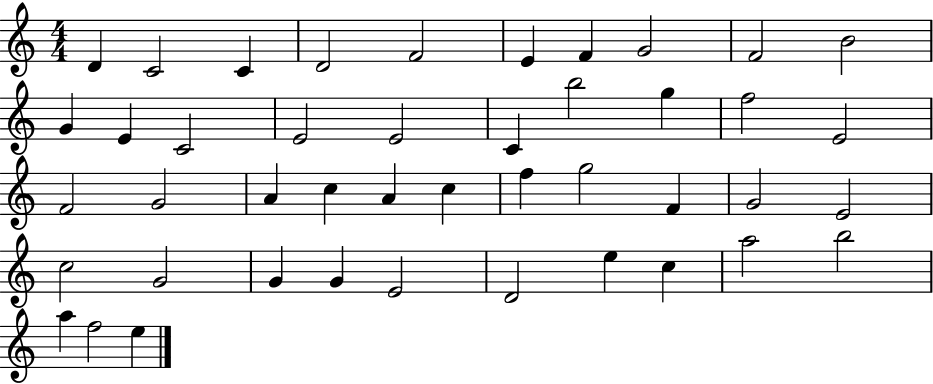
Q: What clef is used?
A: treble